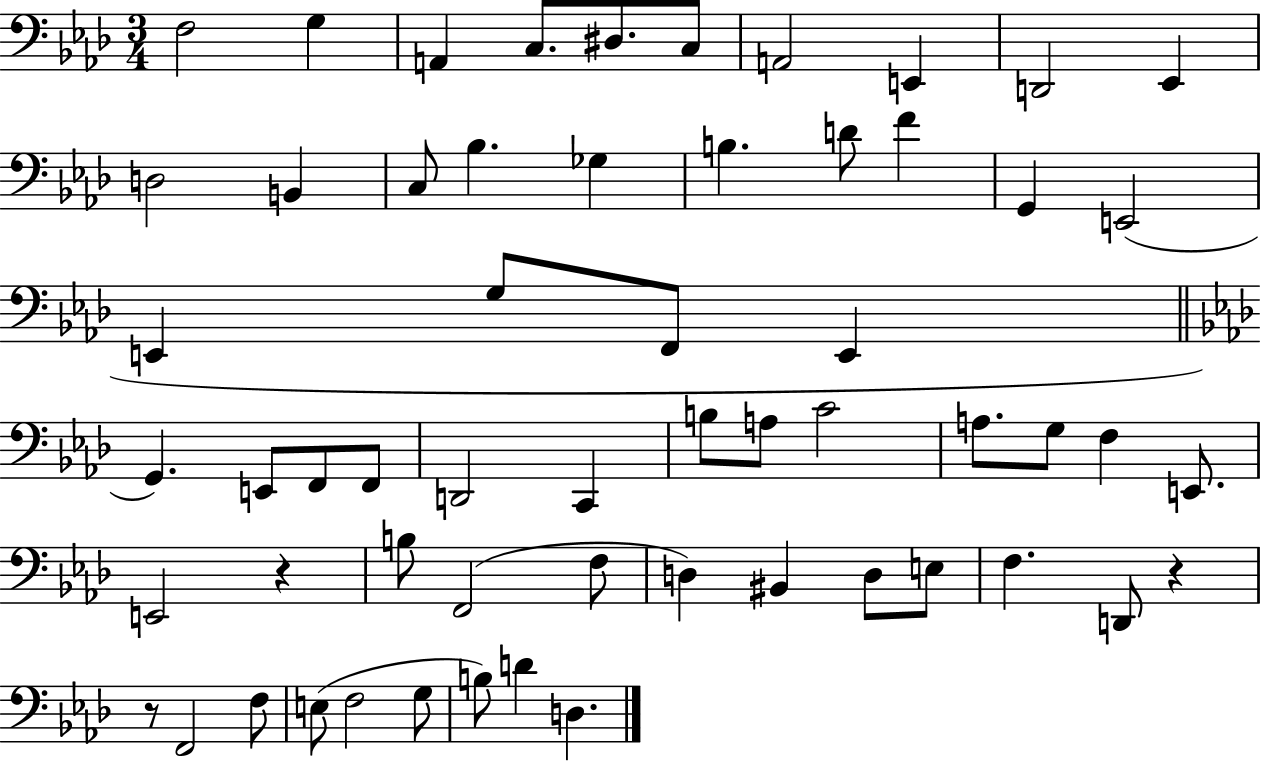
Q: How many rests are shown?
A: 3